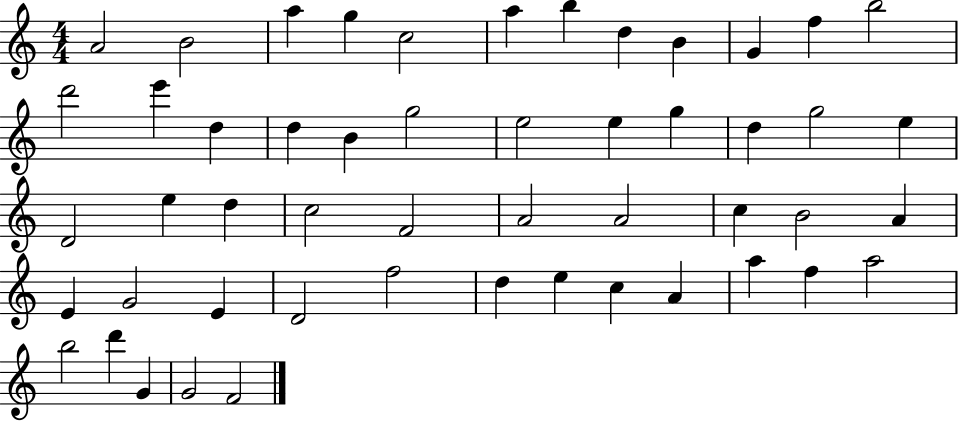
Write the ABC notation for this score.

X:1
T:
M:4/4
L:1/8
K:C
A4 B4 | a2 g2 c4 | a2 b2 d2 B2 | G2 f2 b4 |
d'4 e'2 d2 | d2 B2 g4 | e4 e2 g2 | d2 g4 e2 |
D4 e2 d2 | c4 F4 | A4 A4 | c2 B4 A2 |
E2 G4 E2 | D4 f4 | d2 e2 c2 A2 | a2 f2 a4 |
b4 d'2 G2 | G4 F4 |]